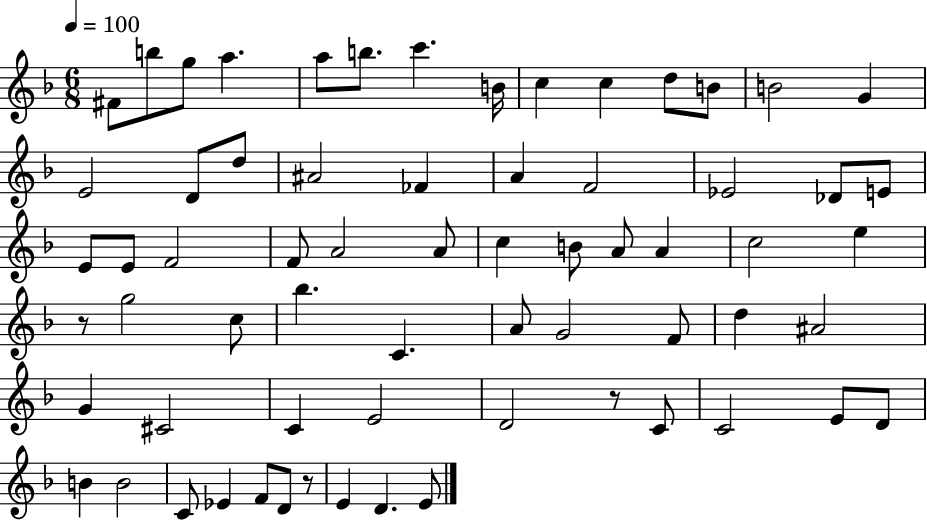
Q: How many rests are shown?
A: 3